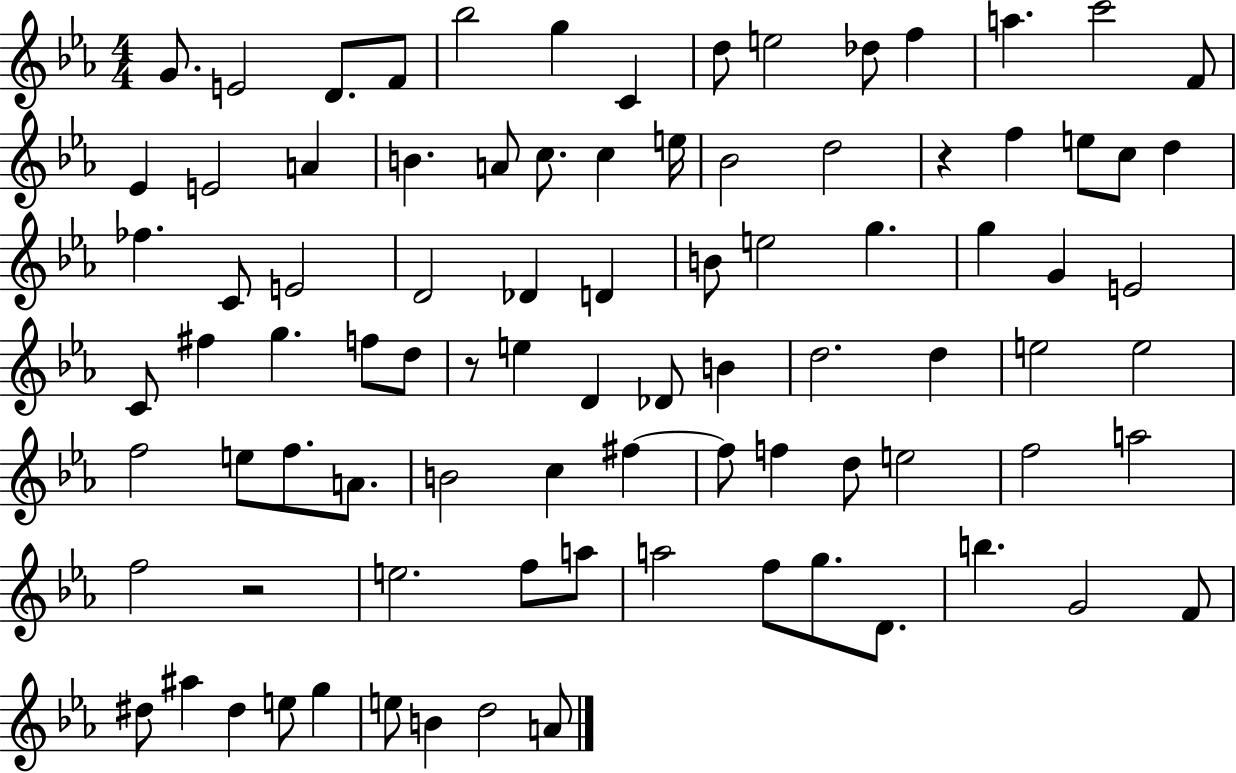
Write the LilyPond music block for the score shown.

{
  \clef treble
  \numericTimeSignature
  \time 4/4
  \key ees \major
  g'8. e'2 d'8. f'8 | bes''2 g''4 c'4 | d''8 e''2 des''8 f''4 | a''4. c'''2 f'8 | \break ees'4 e'2 a'4 | b'4. a'8 c''8. c''4 e''16 | bes'2 d''2 | r4 f''4 e''8 c''8 d''4 | \break fes''4. c'8 e'2 | d'2 des'4 d'4 | b'8 e''2 g''4. | g''4 g'4 e'2 | \break c'8 fis''4 g''4. f''8 d''8 | r8 e''4 d'4 des'8 b'4 | d''2. d''4 | e''2 e''2 | \break f''2 e''8 f''8. a'8. | b'2 c''4 fis''4~ | fis''8 f''4 d''8 e''2 | f''2 a''2 | \break f''2 r2 | e''2. f''8 a''8 | a''2 f''8 g''8. d'8. | b''4. g'2 f'8 | \break dis''8 ais''4 dis''4 e''8 g''4 | e''8 b'4 d''2 a'8 | \bar "|."
}